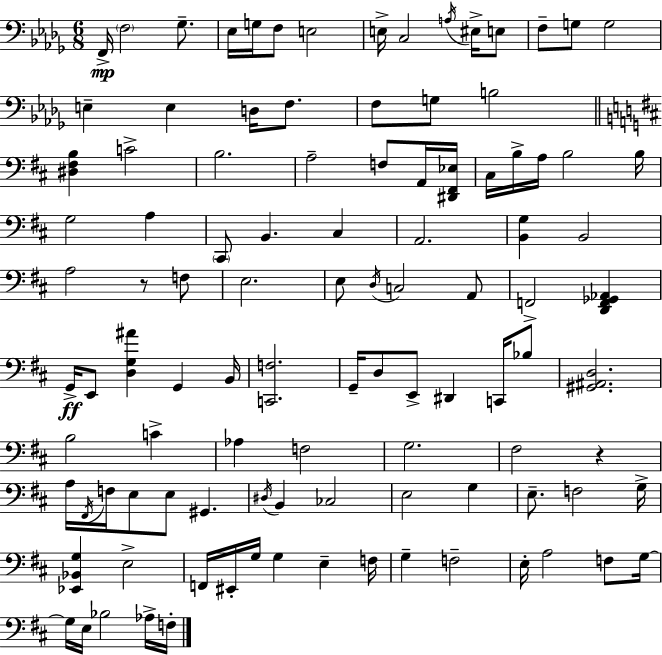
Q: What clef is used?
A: bass